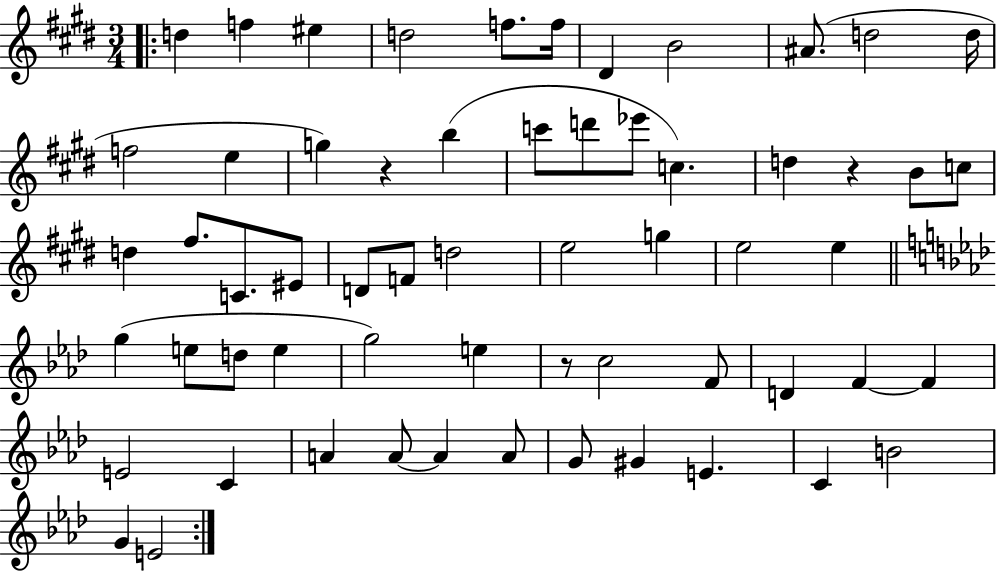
D5/q F5/q E#5/q D5/h F5/e. F5/s D#4/q B4/h A#4/e. D5/h D5/s F5/h E5/q G5/q R/q B5/q C6/e D6/e Eb6/e C5/q. D5/q R/q B4/e C5/e D5/q F#5/e. C4/e. E#4/e D4/e F4/e D5/h E5/h G5/q E5/h E5/q G5/q E5/e D5/e E5/q G5/h E5/q R/e C5/h F4/e D4/q F4/q F4/q E4/h C4/q A4/q A4/e A4/q A4/e G4/e G#4/q E4/q. C4/q B4/h G4/q E4/h